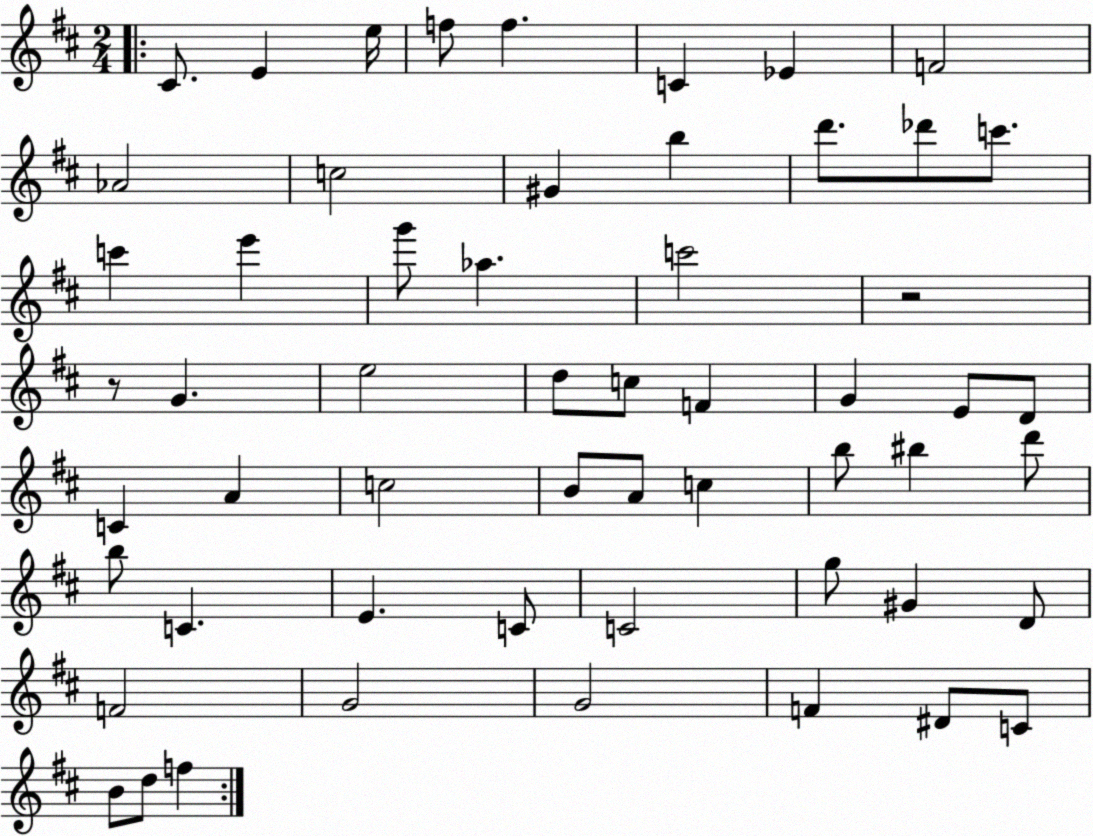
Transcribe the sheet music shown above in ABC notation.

X:1
T:
M:2/4
L:1/8
K:D
|: C3/2 E2 e/2 | =f =f3 | =C2 _E2 | =F4 |
_A4 | =c4 | ^G2 b2 | d'3/2 _d' =c'3/2 |
=c'2 e'2 | g' _a3 | =c'4 | z4 |
z G3 | e4 | d =c =F2 | G2 E D |
=C2 A2 | =c4 | B A =c2 | b ^b2 d' |
b =C3 | E3 =C | =C4 | g ^G2 D |
=F4 | G4 | G4 | =F2 ^D =C |
B d =f2 :|